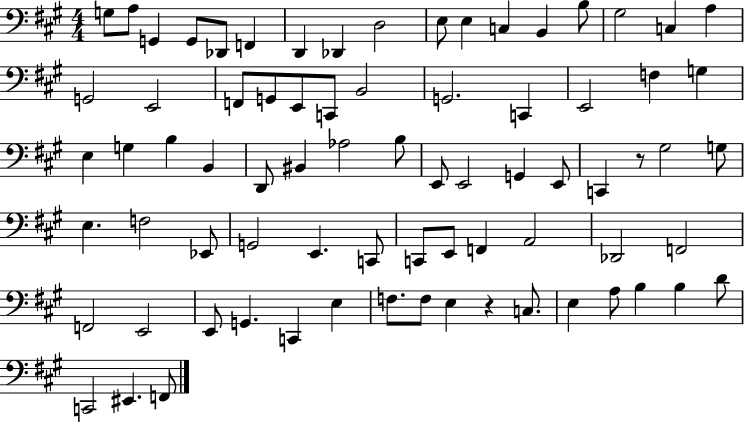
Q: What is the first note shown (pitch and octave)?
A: G3